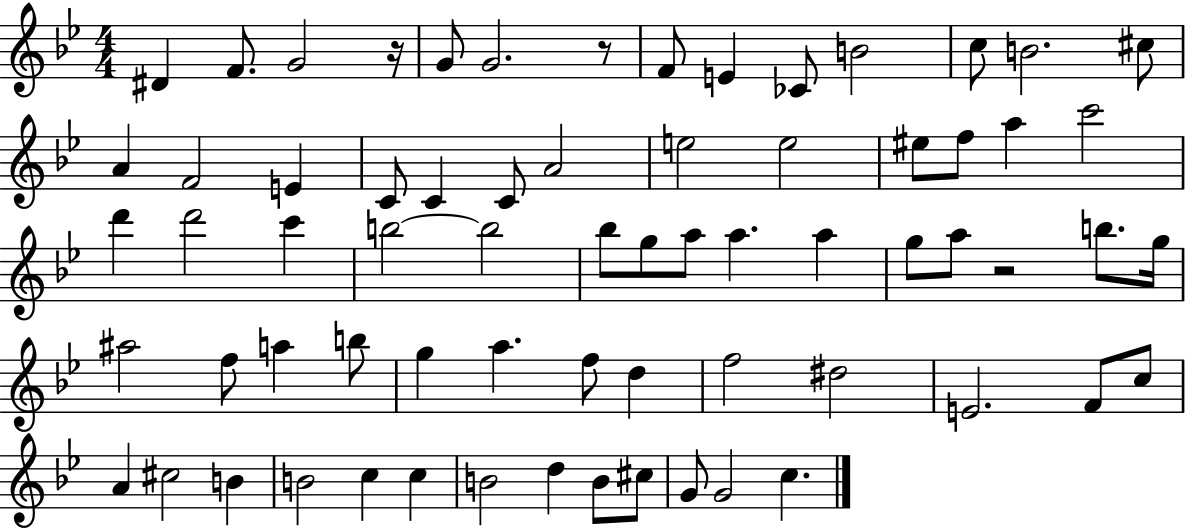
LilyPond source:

{
  \clef treble
  \numericTimeSignature
  \time 4/4
  \key bes \major
  dis'4 f'8. g'2 r16 | g'8 g'2. r8 | f'8 e'4 ces'8 b'2 | c''8 b'2. cis''8 | \break a'4 f'2 e'4 | c'8 c'4 c'8 a'2 | e''2 e''2 | eis''8 f''8 a''4 c'''2 | \break d'''4 d'''2 c'''4 | b''2~ b''2 | bes''8 g''8 a''8 a''4. a''4 | g''8 a''8 r2 b''8. g''16 | \break ais''2 f''8 a''4 b''8 | g''4 a''4. f''8 d''4 | f''2 dis''2 | e'2. f'8 c''8 | \break a'4 cis''2 b'4 | b'2 c''4 c''4 | b'2 d''4 b'8 cis''8 | g'8 g'2 c''4. | \break \bar "|."
}